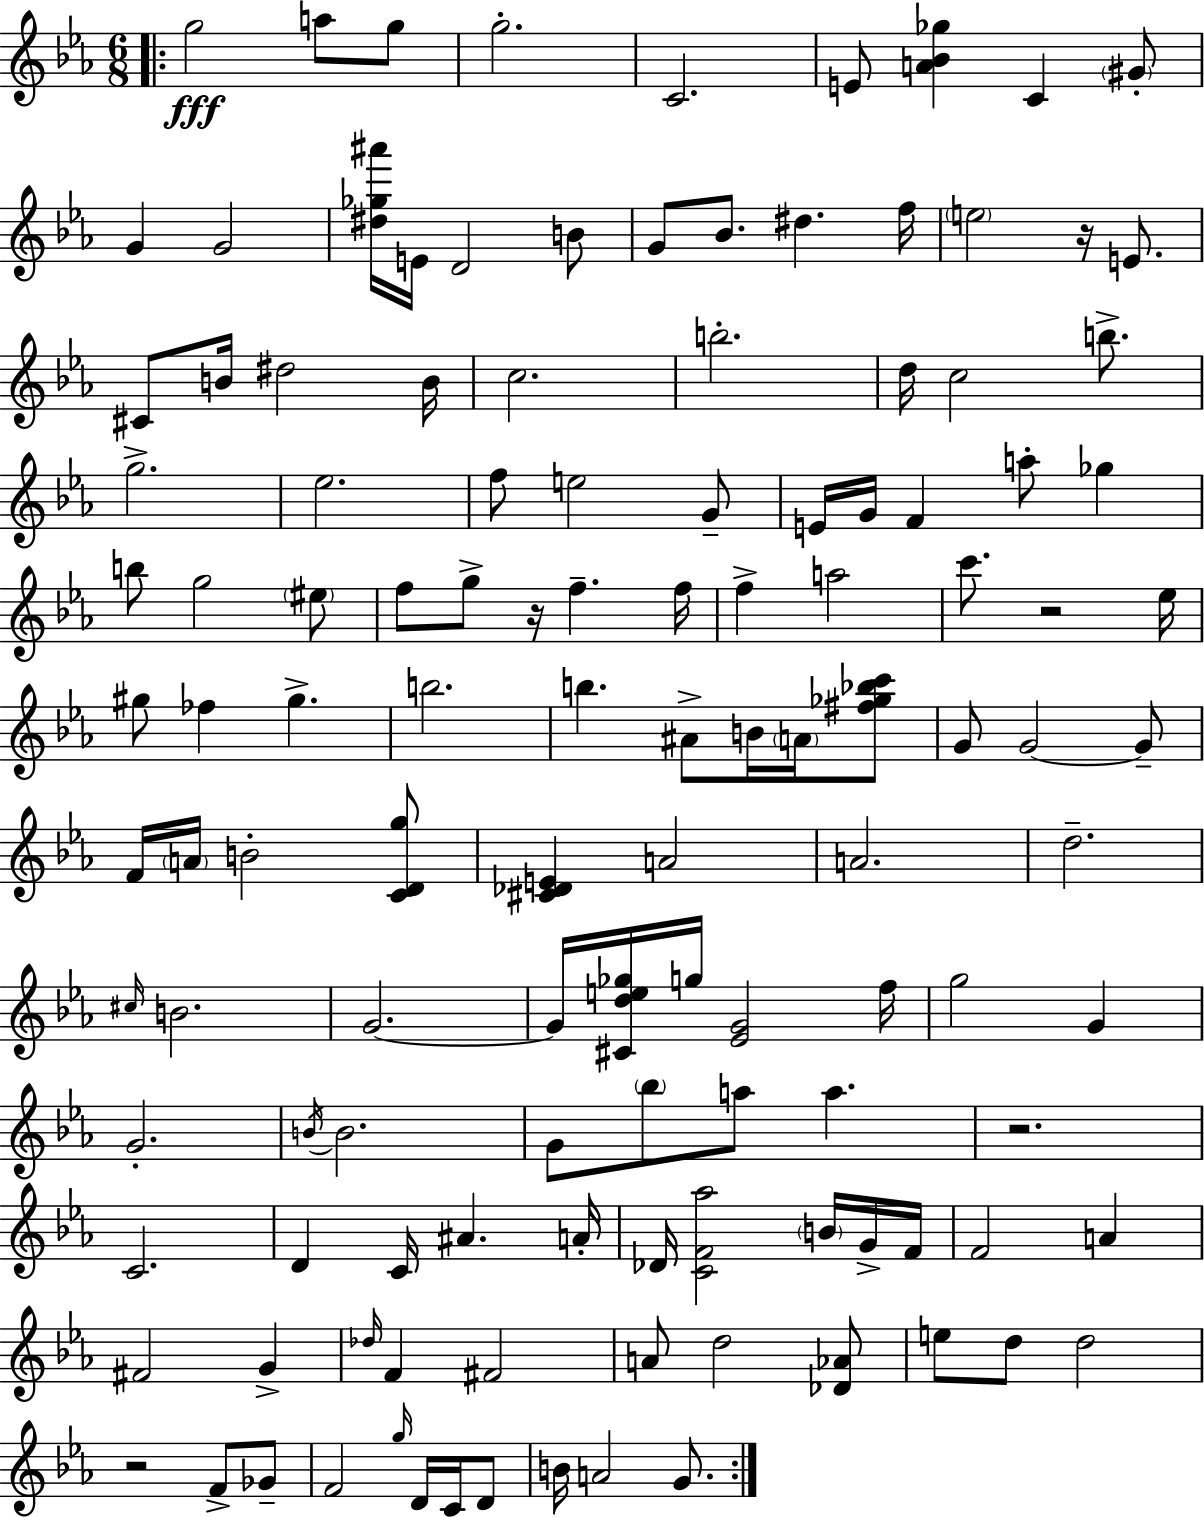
{
  \clef treble
  \numericTimeSignature
  \time 6/8
  \key c \minor
  \repeat volta 2 { \bar ".|:" g''2\fff a''8 g''8 | g''2.-. | c'2. | e'8 <a' bes' ges''>4 c'4 \parenthesize gis'8-. | \break g'4 g'2 | <dis'' ges'' ais'''>16 e'16 d'2 b'8 | g'8 bes'8. dis''4. f''16 | \parenthesize e''2 r16 e'8. | \break cis'8 b'16 dis''2 b'16 | c''2. | b''2.-. | d''16 c''2 b''8.-> | \break g''2.-> | ees''2. | f''8 e''2 g'8-- | e'16 g'16 f'4 a''8-. ges''4 | \break b''8 g''2 \parenthesize eis''8 | f''8 g''8-> r16 f''4.-- f''16 | f''4-> a''2 | c'''8. r2 ees''16 | \break gis''8 fes''4 gis''4.-> | b''2. | b''4. ais'8-> b'16 \parenthesize a'16 <fis'' ges'' bes'' c'''>8 | g'8 g'2~ g'8-- | \break f'16 \parenthesize a'16 b'2-. <c' d' g''>8 | <cis' des' e'>4 a'2 | a'2. | d''2.-- | \break \grace { cis''16 } b'2. | g'2.~ | g'16 <cis' d'' e'' ges''>16 g''16 <ees' g'>2 f''16 | g''2 g'4 | \break g'2.-. | \acciaccatura { b'16 } b'2. | g'8 \parenthesize bes''8 a''8 a''4. | r2. | \break c'2. | d'4 c'16 ais'4. a'16-. | des'16 <c' f' aes''>2 \parenthesize b'16 g'16-> f'16 | f'2 a'4 | \break fis'2 g'4-> | \grace { des''16 } f'4 fis'2 | a'8 d''2 <des' aes'>8 | e''8 d''8 d''2 | \break r2 f'8-> ges'8-- | f'2 \grace { g''16 } d'16 c'16 d'8 | b'16 a'2 g'8. | }
}